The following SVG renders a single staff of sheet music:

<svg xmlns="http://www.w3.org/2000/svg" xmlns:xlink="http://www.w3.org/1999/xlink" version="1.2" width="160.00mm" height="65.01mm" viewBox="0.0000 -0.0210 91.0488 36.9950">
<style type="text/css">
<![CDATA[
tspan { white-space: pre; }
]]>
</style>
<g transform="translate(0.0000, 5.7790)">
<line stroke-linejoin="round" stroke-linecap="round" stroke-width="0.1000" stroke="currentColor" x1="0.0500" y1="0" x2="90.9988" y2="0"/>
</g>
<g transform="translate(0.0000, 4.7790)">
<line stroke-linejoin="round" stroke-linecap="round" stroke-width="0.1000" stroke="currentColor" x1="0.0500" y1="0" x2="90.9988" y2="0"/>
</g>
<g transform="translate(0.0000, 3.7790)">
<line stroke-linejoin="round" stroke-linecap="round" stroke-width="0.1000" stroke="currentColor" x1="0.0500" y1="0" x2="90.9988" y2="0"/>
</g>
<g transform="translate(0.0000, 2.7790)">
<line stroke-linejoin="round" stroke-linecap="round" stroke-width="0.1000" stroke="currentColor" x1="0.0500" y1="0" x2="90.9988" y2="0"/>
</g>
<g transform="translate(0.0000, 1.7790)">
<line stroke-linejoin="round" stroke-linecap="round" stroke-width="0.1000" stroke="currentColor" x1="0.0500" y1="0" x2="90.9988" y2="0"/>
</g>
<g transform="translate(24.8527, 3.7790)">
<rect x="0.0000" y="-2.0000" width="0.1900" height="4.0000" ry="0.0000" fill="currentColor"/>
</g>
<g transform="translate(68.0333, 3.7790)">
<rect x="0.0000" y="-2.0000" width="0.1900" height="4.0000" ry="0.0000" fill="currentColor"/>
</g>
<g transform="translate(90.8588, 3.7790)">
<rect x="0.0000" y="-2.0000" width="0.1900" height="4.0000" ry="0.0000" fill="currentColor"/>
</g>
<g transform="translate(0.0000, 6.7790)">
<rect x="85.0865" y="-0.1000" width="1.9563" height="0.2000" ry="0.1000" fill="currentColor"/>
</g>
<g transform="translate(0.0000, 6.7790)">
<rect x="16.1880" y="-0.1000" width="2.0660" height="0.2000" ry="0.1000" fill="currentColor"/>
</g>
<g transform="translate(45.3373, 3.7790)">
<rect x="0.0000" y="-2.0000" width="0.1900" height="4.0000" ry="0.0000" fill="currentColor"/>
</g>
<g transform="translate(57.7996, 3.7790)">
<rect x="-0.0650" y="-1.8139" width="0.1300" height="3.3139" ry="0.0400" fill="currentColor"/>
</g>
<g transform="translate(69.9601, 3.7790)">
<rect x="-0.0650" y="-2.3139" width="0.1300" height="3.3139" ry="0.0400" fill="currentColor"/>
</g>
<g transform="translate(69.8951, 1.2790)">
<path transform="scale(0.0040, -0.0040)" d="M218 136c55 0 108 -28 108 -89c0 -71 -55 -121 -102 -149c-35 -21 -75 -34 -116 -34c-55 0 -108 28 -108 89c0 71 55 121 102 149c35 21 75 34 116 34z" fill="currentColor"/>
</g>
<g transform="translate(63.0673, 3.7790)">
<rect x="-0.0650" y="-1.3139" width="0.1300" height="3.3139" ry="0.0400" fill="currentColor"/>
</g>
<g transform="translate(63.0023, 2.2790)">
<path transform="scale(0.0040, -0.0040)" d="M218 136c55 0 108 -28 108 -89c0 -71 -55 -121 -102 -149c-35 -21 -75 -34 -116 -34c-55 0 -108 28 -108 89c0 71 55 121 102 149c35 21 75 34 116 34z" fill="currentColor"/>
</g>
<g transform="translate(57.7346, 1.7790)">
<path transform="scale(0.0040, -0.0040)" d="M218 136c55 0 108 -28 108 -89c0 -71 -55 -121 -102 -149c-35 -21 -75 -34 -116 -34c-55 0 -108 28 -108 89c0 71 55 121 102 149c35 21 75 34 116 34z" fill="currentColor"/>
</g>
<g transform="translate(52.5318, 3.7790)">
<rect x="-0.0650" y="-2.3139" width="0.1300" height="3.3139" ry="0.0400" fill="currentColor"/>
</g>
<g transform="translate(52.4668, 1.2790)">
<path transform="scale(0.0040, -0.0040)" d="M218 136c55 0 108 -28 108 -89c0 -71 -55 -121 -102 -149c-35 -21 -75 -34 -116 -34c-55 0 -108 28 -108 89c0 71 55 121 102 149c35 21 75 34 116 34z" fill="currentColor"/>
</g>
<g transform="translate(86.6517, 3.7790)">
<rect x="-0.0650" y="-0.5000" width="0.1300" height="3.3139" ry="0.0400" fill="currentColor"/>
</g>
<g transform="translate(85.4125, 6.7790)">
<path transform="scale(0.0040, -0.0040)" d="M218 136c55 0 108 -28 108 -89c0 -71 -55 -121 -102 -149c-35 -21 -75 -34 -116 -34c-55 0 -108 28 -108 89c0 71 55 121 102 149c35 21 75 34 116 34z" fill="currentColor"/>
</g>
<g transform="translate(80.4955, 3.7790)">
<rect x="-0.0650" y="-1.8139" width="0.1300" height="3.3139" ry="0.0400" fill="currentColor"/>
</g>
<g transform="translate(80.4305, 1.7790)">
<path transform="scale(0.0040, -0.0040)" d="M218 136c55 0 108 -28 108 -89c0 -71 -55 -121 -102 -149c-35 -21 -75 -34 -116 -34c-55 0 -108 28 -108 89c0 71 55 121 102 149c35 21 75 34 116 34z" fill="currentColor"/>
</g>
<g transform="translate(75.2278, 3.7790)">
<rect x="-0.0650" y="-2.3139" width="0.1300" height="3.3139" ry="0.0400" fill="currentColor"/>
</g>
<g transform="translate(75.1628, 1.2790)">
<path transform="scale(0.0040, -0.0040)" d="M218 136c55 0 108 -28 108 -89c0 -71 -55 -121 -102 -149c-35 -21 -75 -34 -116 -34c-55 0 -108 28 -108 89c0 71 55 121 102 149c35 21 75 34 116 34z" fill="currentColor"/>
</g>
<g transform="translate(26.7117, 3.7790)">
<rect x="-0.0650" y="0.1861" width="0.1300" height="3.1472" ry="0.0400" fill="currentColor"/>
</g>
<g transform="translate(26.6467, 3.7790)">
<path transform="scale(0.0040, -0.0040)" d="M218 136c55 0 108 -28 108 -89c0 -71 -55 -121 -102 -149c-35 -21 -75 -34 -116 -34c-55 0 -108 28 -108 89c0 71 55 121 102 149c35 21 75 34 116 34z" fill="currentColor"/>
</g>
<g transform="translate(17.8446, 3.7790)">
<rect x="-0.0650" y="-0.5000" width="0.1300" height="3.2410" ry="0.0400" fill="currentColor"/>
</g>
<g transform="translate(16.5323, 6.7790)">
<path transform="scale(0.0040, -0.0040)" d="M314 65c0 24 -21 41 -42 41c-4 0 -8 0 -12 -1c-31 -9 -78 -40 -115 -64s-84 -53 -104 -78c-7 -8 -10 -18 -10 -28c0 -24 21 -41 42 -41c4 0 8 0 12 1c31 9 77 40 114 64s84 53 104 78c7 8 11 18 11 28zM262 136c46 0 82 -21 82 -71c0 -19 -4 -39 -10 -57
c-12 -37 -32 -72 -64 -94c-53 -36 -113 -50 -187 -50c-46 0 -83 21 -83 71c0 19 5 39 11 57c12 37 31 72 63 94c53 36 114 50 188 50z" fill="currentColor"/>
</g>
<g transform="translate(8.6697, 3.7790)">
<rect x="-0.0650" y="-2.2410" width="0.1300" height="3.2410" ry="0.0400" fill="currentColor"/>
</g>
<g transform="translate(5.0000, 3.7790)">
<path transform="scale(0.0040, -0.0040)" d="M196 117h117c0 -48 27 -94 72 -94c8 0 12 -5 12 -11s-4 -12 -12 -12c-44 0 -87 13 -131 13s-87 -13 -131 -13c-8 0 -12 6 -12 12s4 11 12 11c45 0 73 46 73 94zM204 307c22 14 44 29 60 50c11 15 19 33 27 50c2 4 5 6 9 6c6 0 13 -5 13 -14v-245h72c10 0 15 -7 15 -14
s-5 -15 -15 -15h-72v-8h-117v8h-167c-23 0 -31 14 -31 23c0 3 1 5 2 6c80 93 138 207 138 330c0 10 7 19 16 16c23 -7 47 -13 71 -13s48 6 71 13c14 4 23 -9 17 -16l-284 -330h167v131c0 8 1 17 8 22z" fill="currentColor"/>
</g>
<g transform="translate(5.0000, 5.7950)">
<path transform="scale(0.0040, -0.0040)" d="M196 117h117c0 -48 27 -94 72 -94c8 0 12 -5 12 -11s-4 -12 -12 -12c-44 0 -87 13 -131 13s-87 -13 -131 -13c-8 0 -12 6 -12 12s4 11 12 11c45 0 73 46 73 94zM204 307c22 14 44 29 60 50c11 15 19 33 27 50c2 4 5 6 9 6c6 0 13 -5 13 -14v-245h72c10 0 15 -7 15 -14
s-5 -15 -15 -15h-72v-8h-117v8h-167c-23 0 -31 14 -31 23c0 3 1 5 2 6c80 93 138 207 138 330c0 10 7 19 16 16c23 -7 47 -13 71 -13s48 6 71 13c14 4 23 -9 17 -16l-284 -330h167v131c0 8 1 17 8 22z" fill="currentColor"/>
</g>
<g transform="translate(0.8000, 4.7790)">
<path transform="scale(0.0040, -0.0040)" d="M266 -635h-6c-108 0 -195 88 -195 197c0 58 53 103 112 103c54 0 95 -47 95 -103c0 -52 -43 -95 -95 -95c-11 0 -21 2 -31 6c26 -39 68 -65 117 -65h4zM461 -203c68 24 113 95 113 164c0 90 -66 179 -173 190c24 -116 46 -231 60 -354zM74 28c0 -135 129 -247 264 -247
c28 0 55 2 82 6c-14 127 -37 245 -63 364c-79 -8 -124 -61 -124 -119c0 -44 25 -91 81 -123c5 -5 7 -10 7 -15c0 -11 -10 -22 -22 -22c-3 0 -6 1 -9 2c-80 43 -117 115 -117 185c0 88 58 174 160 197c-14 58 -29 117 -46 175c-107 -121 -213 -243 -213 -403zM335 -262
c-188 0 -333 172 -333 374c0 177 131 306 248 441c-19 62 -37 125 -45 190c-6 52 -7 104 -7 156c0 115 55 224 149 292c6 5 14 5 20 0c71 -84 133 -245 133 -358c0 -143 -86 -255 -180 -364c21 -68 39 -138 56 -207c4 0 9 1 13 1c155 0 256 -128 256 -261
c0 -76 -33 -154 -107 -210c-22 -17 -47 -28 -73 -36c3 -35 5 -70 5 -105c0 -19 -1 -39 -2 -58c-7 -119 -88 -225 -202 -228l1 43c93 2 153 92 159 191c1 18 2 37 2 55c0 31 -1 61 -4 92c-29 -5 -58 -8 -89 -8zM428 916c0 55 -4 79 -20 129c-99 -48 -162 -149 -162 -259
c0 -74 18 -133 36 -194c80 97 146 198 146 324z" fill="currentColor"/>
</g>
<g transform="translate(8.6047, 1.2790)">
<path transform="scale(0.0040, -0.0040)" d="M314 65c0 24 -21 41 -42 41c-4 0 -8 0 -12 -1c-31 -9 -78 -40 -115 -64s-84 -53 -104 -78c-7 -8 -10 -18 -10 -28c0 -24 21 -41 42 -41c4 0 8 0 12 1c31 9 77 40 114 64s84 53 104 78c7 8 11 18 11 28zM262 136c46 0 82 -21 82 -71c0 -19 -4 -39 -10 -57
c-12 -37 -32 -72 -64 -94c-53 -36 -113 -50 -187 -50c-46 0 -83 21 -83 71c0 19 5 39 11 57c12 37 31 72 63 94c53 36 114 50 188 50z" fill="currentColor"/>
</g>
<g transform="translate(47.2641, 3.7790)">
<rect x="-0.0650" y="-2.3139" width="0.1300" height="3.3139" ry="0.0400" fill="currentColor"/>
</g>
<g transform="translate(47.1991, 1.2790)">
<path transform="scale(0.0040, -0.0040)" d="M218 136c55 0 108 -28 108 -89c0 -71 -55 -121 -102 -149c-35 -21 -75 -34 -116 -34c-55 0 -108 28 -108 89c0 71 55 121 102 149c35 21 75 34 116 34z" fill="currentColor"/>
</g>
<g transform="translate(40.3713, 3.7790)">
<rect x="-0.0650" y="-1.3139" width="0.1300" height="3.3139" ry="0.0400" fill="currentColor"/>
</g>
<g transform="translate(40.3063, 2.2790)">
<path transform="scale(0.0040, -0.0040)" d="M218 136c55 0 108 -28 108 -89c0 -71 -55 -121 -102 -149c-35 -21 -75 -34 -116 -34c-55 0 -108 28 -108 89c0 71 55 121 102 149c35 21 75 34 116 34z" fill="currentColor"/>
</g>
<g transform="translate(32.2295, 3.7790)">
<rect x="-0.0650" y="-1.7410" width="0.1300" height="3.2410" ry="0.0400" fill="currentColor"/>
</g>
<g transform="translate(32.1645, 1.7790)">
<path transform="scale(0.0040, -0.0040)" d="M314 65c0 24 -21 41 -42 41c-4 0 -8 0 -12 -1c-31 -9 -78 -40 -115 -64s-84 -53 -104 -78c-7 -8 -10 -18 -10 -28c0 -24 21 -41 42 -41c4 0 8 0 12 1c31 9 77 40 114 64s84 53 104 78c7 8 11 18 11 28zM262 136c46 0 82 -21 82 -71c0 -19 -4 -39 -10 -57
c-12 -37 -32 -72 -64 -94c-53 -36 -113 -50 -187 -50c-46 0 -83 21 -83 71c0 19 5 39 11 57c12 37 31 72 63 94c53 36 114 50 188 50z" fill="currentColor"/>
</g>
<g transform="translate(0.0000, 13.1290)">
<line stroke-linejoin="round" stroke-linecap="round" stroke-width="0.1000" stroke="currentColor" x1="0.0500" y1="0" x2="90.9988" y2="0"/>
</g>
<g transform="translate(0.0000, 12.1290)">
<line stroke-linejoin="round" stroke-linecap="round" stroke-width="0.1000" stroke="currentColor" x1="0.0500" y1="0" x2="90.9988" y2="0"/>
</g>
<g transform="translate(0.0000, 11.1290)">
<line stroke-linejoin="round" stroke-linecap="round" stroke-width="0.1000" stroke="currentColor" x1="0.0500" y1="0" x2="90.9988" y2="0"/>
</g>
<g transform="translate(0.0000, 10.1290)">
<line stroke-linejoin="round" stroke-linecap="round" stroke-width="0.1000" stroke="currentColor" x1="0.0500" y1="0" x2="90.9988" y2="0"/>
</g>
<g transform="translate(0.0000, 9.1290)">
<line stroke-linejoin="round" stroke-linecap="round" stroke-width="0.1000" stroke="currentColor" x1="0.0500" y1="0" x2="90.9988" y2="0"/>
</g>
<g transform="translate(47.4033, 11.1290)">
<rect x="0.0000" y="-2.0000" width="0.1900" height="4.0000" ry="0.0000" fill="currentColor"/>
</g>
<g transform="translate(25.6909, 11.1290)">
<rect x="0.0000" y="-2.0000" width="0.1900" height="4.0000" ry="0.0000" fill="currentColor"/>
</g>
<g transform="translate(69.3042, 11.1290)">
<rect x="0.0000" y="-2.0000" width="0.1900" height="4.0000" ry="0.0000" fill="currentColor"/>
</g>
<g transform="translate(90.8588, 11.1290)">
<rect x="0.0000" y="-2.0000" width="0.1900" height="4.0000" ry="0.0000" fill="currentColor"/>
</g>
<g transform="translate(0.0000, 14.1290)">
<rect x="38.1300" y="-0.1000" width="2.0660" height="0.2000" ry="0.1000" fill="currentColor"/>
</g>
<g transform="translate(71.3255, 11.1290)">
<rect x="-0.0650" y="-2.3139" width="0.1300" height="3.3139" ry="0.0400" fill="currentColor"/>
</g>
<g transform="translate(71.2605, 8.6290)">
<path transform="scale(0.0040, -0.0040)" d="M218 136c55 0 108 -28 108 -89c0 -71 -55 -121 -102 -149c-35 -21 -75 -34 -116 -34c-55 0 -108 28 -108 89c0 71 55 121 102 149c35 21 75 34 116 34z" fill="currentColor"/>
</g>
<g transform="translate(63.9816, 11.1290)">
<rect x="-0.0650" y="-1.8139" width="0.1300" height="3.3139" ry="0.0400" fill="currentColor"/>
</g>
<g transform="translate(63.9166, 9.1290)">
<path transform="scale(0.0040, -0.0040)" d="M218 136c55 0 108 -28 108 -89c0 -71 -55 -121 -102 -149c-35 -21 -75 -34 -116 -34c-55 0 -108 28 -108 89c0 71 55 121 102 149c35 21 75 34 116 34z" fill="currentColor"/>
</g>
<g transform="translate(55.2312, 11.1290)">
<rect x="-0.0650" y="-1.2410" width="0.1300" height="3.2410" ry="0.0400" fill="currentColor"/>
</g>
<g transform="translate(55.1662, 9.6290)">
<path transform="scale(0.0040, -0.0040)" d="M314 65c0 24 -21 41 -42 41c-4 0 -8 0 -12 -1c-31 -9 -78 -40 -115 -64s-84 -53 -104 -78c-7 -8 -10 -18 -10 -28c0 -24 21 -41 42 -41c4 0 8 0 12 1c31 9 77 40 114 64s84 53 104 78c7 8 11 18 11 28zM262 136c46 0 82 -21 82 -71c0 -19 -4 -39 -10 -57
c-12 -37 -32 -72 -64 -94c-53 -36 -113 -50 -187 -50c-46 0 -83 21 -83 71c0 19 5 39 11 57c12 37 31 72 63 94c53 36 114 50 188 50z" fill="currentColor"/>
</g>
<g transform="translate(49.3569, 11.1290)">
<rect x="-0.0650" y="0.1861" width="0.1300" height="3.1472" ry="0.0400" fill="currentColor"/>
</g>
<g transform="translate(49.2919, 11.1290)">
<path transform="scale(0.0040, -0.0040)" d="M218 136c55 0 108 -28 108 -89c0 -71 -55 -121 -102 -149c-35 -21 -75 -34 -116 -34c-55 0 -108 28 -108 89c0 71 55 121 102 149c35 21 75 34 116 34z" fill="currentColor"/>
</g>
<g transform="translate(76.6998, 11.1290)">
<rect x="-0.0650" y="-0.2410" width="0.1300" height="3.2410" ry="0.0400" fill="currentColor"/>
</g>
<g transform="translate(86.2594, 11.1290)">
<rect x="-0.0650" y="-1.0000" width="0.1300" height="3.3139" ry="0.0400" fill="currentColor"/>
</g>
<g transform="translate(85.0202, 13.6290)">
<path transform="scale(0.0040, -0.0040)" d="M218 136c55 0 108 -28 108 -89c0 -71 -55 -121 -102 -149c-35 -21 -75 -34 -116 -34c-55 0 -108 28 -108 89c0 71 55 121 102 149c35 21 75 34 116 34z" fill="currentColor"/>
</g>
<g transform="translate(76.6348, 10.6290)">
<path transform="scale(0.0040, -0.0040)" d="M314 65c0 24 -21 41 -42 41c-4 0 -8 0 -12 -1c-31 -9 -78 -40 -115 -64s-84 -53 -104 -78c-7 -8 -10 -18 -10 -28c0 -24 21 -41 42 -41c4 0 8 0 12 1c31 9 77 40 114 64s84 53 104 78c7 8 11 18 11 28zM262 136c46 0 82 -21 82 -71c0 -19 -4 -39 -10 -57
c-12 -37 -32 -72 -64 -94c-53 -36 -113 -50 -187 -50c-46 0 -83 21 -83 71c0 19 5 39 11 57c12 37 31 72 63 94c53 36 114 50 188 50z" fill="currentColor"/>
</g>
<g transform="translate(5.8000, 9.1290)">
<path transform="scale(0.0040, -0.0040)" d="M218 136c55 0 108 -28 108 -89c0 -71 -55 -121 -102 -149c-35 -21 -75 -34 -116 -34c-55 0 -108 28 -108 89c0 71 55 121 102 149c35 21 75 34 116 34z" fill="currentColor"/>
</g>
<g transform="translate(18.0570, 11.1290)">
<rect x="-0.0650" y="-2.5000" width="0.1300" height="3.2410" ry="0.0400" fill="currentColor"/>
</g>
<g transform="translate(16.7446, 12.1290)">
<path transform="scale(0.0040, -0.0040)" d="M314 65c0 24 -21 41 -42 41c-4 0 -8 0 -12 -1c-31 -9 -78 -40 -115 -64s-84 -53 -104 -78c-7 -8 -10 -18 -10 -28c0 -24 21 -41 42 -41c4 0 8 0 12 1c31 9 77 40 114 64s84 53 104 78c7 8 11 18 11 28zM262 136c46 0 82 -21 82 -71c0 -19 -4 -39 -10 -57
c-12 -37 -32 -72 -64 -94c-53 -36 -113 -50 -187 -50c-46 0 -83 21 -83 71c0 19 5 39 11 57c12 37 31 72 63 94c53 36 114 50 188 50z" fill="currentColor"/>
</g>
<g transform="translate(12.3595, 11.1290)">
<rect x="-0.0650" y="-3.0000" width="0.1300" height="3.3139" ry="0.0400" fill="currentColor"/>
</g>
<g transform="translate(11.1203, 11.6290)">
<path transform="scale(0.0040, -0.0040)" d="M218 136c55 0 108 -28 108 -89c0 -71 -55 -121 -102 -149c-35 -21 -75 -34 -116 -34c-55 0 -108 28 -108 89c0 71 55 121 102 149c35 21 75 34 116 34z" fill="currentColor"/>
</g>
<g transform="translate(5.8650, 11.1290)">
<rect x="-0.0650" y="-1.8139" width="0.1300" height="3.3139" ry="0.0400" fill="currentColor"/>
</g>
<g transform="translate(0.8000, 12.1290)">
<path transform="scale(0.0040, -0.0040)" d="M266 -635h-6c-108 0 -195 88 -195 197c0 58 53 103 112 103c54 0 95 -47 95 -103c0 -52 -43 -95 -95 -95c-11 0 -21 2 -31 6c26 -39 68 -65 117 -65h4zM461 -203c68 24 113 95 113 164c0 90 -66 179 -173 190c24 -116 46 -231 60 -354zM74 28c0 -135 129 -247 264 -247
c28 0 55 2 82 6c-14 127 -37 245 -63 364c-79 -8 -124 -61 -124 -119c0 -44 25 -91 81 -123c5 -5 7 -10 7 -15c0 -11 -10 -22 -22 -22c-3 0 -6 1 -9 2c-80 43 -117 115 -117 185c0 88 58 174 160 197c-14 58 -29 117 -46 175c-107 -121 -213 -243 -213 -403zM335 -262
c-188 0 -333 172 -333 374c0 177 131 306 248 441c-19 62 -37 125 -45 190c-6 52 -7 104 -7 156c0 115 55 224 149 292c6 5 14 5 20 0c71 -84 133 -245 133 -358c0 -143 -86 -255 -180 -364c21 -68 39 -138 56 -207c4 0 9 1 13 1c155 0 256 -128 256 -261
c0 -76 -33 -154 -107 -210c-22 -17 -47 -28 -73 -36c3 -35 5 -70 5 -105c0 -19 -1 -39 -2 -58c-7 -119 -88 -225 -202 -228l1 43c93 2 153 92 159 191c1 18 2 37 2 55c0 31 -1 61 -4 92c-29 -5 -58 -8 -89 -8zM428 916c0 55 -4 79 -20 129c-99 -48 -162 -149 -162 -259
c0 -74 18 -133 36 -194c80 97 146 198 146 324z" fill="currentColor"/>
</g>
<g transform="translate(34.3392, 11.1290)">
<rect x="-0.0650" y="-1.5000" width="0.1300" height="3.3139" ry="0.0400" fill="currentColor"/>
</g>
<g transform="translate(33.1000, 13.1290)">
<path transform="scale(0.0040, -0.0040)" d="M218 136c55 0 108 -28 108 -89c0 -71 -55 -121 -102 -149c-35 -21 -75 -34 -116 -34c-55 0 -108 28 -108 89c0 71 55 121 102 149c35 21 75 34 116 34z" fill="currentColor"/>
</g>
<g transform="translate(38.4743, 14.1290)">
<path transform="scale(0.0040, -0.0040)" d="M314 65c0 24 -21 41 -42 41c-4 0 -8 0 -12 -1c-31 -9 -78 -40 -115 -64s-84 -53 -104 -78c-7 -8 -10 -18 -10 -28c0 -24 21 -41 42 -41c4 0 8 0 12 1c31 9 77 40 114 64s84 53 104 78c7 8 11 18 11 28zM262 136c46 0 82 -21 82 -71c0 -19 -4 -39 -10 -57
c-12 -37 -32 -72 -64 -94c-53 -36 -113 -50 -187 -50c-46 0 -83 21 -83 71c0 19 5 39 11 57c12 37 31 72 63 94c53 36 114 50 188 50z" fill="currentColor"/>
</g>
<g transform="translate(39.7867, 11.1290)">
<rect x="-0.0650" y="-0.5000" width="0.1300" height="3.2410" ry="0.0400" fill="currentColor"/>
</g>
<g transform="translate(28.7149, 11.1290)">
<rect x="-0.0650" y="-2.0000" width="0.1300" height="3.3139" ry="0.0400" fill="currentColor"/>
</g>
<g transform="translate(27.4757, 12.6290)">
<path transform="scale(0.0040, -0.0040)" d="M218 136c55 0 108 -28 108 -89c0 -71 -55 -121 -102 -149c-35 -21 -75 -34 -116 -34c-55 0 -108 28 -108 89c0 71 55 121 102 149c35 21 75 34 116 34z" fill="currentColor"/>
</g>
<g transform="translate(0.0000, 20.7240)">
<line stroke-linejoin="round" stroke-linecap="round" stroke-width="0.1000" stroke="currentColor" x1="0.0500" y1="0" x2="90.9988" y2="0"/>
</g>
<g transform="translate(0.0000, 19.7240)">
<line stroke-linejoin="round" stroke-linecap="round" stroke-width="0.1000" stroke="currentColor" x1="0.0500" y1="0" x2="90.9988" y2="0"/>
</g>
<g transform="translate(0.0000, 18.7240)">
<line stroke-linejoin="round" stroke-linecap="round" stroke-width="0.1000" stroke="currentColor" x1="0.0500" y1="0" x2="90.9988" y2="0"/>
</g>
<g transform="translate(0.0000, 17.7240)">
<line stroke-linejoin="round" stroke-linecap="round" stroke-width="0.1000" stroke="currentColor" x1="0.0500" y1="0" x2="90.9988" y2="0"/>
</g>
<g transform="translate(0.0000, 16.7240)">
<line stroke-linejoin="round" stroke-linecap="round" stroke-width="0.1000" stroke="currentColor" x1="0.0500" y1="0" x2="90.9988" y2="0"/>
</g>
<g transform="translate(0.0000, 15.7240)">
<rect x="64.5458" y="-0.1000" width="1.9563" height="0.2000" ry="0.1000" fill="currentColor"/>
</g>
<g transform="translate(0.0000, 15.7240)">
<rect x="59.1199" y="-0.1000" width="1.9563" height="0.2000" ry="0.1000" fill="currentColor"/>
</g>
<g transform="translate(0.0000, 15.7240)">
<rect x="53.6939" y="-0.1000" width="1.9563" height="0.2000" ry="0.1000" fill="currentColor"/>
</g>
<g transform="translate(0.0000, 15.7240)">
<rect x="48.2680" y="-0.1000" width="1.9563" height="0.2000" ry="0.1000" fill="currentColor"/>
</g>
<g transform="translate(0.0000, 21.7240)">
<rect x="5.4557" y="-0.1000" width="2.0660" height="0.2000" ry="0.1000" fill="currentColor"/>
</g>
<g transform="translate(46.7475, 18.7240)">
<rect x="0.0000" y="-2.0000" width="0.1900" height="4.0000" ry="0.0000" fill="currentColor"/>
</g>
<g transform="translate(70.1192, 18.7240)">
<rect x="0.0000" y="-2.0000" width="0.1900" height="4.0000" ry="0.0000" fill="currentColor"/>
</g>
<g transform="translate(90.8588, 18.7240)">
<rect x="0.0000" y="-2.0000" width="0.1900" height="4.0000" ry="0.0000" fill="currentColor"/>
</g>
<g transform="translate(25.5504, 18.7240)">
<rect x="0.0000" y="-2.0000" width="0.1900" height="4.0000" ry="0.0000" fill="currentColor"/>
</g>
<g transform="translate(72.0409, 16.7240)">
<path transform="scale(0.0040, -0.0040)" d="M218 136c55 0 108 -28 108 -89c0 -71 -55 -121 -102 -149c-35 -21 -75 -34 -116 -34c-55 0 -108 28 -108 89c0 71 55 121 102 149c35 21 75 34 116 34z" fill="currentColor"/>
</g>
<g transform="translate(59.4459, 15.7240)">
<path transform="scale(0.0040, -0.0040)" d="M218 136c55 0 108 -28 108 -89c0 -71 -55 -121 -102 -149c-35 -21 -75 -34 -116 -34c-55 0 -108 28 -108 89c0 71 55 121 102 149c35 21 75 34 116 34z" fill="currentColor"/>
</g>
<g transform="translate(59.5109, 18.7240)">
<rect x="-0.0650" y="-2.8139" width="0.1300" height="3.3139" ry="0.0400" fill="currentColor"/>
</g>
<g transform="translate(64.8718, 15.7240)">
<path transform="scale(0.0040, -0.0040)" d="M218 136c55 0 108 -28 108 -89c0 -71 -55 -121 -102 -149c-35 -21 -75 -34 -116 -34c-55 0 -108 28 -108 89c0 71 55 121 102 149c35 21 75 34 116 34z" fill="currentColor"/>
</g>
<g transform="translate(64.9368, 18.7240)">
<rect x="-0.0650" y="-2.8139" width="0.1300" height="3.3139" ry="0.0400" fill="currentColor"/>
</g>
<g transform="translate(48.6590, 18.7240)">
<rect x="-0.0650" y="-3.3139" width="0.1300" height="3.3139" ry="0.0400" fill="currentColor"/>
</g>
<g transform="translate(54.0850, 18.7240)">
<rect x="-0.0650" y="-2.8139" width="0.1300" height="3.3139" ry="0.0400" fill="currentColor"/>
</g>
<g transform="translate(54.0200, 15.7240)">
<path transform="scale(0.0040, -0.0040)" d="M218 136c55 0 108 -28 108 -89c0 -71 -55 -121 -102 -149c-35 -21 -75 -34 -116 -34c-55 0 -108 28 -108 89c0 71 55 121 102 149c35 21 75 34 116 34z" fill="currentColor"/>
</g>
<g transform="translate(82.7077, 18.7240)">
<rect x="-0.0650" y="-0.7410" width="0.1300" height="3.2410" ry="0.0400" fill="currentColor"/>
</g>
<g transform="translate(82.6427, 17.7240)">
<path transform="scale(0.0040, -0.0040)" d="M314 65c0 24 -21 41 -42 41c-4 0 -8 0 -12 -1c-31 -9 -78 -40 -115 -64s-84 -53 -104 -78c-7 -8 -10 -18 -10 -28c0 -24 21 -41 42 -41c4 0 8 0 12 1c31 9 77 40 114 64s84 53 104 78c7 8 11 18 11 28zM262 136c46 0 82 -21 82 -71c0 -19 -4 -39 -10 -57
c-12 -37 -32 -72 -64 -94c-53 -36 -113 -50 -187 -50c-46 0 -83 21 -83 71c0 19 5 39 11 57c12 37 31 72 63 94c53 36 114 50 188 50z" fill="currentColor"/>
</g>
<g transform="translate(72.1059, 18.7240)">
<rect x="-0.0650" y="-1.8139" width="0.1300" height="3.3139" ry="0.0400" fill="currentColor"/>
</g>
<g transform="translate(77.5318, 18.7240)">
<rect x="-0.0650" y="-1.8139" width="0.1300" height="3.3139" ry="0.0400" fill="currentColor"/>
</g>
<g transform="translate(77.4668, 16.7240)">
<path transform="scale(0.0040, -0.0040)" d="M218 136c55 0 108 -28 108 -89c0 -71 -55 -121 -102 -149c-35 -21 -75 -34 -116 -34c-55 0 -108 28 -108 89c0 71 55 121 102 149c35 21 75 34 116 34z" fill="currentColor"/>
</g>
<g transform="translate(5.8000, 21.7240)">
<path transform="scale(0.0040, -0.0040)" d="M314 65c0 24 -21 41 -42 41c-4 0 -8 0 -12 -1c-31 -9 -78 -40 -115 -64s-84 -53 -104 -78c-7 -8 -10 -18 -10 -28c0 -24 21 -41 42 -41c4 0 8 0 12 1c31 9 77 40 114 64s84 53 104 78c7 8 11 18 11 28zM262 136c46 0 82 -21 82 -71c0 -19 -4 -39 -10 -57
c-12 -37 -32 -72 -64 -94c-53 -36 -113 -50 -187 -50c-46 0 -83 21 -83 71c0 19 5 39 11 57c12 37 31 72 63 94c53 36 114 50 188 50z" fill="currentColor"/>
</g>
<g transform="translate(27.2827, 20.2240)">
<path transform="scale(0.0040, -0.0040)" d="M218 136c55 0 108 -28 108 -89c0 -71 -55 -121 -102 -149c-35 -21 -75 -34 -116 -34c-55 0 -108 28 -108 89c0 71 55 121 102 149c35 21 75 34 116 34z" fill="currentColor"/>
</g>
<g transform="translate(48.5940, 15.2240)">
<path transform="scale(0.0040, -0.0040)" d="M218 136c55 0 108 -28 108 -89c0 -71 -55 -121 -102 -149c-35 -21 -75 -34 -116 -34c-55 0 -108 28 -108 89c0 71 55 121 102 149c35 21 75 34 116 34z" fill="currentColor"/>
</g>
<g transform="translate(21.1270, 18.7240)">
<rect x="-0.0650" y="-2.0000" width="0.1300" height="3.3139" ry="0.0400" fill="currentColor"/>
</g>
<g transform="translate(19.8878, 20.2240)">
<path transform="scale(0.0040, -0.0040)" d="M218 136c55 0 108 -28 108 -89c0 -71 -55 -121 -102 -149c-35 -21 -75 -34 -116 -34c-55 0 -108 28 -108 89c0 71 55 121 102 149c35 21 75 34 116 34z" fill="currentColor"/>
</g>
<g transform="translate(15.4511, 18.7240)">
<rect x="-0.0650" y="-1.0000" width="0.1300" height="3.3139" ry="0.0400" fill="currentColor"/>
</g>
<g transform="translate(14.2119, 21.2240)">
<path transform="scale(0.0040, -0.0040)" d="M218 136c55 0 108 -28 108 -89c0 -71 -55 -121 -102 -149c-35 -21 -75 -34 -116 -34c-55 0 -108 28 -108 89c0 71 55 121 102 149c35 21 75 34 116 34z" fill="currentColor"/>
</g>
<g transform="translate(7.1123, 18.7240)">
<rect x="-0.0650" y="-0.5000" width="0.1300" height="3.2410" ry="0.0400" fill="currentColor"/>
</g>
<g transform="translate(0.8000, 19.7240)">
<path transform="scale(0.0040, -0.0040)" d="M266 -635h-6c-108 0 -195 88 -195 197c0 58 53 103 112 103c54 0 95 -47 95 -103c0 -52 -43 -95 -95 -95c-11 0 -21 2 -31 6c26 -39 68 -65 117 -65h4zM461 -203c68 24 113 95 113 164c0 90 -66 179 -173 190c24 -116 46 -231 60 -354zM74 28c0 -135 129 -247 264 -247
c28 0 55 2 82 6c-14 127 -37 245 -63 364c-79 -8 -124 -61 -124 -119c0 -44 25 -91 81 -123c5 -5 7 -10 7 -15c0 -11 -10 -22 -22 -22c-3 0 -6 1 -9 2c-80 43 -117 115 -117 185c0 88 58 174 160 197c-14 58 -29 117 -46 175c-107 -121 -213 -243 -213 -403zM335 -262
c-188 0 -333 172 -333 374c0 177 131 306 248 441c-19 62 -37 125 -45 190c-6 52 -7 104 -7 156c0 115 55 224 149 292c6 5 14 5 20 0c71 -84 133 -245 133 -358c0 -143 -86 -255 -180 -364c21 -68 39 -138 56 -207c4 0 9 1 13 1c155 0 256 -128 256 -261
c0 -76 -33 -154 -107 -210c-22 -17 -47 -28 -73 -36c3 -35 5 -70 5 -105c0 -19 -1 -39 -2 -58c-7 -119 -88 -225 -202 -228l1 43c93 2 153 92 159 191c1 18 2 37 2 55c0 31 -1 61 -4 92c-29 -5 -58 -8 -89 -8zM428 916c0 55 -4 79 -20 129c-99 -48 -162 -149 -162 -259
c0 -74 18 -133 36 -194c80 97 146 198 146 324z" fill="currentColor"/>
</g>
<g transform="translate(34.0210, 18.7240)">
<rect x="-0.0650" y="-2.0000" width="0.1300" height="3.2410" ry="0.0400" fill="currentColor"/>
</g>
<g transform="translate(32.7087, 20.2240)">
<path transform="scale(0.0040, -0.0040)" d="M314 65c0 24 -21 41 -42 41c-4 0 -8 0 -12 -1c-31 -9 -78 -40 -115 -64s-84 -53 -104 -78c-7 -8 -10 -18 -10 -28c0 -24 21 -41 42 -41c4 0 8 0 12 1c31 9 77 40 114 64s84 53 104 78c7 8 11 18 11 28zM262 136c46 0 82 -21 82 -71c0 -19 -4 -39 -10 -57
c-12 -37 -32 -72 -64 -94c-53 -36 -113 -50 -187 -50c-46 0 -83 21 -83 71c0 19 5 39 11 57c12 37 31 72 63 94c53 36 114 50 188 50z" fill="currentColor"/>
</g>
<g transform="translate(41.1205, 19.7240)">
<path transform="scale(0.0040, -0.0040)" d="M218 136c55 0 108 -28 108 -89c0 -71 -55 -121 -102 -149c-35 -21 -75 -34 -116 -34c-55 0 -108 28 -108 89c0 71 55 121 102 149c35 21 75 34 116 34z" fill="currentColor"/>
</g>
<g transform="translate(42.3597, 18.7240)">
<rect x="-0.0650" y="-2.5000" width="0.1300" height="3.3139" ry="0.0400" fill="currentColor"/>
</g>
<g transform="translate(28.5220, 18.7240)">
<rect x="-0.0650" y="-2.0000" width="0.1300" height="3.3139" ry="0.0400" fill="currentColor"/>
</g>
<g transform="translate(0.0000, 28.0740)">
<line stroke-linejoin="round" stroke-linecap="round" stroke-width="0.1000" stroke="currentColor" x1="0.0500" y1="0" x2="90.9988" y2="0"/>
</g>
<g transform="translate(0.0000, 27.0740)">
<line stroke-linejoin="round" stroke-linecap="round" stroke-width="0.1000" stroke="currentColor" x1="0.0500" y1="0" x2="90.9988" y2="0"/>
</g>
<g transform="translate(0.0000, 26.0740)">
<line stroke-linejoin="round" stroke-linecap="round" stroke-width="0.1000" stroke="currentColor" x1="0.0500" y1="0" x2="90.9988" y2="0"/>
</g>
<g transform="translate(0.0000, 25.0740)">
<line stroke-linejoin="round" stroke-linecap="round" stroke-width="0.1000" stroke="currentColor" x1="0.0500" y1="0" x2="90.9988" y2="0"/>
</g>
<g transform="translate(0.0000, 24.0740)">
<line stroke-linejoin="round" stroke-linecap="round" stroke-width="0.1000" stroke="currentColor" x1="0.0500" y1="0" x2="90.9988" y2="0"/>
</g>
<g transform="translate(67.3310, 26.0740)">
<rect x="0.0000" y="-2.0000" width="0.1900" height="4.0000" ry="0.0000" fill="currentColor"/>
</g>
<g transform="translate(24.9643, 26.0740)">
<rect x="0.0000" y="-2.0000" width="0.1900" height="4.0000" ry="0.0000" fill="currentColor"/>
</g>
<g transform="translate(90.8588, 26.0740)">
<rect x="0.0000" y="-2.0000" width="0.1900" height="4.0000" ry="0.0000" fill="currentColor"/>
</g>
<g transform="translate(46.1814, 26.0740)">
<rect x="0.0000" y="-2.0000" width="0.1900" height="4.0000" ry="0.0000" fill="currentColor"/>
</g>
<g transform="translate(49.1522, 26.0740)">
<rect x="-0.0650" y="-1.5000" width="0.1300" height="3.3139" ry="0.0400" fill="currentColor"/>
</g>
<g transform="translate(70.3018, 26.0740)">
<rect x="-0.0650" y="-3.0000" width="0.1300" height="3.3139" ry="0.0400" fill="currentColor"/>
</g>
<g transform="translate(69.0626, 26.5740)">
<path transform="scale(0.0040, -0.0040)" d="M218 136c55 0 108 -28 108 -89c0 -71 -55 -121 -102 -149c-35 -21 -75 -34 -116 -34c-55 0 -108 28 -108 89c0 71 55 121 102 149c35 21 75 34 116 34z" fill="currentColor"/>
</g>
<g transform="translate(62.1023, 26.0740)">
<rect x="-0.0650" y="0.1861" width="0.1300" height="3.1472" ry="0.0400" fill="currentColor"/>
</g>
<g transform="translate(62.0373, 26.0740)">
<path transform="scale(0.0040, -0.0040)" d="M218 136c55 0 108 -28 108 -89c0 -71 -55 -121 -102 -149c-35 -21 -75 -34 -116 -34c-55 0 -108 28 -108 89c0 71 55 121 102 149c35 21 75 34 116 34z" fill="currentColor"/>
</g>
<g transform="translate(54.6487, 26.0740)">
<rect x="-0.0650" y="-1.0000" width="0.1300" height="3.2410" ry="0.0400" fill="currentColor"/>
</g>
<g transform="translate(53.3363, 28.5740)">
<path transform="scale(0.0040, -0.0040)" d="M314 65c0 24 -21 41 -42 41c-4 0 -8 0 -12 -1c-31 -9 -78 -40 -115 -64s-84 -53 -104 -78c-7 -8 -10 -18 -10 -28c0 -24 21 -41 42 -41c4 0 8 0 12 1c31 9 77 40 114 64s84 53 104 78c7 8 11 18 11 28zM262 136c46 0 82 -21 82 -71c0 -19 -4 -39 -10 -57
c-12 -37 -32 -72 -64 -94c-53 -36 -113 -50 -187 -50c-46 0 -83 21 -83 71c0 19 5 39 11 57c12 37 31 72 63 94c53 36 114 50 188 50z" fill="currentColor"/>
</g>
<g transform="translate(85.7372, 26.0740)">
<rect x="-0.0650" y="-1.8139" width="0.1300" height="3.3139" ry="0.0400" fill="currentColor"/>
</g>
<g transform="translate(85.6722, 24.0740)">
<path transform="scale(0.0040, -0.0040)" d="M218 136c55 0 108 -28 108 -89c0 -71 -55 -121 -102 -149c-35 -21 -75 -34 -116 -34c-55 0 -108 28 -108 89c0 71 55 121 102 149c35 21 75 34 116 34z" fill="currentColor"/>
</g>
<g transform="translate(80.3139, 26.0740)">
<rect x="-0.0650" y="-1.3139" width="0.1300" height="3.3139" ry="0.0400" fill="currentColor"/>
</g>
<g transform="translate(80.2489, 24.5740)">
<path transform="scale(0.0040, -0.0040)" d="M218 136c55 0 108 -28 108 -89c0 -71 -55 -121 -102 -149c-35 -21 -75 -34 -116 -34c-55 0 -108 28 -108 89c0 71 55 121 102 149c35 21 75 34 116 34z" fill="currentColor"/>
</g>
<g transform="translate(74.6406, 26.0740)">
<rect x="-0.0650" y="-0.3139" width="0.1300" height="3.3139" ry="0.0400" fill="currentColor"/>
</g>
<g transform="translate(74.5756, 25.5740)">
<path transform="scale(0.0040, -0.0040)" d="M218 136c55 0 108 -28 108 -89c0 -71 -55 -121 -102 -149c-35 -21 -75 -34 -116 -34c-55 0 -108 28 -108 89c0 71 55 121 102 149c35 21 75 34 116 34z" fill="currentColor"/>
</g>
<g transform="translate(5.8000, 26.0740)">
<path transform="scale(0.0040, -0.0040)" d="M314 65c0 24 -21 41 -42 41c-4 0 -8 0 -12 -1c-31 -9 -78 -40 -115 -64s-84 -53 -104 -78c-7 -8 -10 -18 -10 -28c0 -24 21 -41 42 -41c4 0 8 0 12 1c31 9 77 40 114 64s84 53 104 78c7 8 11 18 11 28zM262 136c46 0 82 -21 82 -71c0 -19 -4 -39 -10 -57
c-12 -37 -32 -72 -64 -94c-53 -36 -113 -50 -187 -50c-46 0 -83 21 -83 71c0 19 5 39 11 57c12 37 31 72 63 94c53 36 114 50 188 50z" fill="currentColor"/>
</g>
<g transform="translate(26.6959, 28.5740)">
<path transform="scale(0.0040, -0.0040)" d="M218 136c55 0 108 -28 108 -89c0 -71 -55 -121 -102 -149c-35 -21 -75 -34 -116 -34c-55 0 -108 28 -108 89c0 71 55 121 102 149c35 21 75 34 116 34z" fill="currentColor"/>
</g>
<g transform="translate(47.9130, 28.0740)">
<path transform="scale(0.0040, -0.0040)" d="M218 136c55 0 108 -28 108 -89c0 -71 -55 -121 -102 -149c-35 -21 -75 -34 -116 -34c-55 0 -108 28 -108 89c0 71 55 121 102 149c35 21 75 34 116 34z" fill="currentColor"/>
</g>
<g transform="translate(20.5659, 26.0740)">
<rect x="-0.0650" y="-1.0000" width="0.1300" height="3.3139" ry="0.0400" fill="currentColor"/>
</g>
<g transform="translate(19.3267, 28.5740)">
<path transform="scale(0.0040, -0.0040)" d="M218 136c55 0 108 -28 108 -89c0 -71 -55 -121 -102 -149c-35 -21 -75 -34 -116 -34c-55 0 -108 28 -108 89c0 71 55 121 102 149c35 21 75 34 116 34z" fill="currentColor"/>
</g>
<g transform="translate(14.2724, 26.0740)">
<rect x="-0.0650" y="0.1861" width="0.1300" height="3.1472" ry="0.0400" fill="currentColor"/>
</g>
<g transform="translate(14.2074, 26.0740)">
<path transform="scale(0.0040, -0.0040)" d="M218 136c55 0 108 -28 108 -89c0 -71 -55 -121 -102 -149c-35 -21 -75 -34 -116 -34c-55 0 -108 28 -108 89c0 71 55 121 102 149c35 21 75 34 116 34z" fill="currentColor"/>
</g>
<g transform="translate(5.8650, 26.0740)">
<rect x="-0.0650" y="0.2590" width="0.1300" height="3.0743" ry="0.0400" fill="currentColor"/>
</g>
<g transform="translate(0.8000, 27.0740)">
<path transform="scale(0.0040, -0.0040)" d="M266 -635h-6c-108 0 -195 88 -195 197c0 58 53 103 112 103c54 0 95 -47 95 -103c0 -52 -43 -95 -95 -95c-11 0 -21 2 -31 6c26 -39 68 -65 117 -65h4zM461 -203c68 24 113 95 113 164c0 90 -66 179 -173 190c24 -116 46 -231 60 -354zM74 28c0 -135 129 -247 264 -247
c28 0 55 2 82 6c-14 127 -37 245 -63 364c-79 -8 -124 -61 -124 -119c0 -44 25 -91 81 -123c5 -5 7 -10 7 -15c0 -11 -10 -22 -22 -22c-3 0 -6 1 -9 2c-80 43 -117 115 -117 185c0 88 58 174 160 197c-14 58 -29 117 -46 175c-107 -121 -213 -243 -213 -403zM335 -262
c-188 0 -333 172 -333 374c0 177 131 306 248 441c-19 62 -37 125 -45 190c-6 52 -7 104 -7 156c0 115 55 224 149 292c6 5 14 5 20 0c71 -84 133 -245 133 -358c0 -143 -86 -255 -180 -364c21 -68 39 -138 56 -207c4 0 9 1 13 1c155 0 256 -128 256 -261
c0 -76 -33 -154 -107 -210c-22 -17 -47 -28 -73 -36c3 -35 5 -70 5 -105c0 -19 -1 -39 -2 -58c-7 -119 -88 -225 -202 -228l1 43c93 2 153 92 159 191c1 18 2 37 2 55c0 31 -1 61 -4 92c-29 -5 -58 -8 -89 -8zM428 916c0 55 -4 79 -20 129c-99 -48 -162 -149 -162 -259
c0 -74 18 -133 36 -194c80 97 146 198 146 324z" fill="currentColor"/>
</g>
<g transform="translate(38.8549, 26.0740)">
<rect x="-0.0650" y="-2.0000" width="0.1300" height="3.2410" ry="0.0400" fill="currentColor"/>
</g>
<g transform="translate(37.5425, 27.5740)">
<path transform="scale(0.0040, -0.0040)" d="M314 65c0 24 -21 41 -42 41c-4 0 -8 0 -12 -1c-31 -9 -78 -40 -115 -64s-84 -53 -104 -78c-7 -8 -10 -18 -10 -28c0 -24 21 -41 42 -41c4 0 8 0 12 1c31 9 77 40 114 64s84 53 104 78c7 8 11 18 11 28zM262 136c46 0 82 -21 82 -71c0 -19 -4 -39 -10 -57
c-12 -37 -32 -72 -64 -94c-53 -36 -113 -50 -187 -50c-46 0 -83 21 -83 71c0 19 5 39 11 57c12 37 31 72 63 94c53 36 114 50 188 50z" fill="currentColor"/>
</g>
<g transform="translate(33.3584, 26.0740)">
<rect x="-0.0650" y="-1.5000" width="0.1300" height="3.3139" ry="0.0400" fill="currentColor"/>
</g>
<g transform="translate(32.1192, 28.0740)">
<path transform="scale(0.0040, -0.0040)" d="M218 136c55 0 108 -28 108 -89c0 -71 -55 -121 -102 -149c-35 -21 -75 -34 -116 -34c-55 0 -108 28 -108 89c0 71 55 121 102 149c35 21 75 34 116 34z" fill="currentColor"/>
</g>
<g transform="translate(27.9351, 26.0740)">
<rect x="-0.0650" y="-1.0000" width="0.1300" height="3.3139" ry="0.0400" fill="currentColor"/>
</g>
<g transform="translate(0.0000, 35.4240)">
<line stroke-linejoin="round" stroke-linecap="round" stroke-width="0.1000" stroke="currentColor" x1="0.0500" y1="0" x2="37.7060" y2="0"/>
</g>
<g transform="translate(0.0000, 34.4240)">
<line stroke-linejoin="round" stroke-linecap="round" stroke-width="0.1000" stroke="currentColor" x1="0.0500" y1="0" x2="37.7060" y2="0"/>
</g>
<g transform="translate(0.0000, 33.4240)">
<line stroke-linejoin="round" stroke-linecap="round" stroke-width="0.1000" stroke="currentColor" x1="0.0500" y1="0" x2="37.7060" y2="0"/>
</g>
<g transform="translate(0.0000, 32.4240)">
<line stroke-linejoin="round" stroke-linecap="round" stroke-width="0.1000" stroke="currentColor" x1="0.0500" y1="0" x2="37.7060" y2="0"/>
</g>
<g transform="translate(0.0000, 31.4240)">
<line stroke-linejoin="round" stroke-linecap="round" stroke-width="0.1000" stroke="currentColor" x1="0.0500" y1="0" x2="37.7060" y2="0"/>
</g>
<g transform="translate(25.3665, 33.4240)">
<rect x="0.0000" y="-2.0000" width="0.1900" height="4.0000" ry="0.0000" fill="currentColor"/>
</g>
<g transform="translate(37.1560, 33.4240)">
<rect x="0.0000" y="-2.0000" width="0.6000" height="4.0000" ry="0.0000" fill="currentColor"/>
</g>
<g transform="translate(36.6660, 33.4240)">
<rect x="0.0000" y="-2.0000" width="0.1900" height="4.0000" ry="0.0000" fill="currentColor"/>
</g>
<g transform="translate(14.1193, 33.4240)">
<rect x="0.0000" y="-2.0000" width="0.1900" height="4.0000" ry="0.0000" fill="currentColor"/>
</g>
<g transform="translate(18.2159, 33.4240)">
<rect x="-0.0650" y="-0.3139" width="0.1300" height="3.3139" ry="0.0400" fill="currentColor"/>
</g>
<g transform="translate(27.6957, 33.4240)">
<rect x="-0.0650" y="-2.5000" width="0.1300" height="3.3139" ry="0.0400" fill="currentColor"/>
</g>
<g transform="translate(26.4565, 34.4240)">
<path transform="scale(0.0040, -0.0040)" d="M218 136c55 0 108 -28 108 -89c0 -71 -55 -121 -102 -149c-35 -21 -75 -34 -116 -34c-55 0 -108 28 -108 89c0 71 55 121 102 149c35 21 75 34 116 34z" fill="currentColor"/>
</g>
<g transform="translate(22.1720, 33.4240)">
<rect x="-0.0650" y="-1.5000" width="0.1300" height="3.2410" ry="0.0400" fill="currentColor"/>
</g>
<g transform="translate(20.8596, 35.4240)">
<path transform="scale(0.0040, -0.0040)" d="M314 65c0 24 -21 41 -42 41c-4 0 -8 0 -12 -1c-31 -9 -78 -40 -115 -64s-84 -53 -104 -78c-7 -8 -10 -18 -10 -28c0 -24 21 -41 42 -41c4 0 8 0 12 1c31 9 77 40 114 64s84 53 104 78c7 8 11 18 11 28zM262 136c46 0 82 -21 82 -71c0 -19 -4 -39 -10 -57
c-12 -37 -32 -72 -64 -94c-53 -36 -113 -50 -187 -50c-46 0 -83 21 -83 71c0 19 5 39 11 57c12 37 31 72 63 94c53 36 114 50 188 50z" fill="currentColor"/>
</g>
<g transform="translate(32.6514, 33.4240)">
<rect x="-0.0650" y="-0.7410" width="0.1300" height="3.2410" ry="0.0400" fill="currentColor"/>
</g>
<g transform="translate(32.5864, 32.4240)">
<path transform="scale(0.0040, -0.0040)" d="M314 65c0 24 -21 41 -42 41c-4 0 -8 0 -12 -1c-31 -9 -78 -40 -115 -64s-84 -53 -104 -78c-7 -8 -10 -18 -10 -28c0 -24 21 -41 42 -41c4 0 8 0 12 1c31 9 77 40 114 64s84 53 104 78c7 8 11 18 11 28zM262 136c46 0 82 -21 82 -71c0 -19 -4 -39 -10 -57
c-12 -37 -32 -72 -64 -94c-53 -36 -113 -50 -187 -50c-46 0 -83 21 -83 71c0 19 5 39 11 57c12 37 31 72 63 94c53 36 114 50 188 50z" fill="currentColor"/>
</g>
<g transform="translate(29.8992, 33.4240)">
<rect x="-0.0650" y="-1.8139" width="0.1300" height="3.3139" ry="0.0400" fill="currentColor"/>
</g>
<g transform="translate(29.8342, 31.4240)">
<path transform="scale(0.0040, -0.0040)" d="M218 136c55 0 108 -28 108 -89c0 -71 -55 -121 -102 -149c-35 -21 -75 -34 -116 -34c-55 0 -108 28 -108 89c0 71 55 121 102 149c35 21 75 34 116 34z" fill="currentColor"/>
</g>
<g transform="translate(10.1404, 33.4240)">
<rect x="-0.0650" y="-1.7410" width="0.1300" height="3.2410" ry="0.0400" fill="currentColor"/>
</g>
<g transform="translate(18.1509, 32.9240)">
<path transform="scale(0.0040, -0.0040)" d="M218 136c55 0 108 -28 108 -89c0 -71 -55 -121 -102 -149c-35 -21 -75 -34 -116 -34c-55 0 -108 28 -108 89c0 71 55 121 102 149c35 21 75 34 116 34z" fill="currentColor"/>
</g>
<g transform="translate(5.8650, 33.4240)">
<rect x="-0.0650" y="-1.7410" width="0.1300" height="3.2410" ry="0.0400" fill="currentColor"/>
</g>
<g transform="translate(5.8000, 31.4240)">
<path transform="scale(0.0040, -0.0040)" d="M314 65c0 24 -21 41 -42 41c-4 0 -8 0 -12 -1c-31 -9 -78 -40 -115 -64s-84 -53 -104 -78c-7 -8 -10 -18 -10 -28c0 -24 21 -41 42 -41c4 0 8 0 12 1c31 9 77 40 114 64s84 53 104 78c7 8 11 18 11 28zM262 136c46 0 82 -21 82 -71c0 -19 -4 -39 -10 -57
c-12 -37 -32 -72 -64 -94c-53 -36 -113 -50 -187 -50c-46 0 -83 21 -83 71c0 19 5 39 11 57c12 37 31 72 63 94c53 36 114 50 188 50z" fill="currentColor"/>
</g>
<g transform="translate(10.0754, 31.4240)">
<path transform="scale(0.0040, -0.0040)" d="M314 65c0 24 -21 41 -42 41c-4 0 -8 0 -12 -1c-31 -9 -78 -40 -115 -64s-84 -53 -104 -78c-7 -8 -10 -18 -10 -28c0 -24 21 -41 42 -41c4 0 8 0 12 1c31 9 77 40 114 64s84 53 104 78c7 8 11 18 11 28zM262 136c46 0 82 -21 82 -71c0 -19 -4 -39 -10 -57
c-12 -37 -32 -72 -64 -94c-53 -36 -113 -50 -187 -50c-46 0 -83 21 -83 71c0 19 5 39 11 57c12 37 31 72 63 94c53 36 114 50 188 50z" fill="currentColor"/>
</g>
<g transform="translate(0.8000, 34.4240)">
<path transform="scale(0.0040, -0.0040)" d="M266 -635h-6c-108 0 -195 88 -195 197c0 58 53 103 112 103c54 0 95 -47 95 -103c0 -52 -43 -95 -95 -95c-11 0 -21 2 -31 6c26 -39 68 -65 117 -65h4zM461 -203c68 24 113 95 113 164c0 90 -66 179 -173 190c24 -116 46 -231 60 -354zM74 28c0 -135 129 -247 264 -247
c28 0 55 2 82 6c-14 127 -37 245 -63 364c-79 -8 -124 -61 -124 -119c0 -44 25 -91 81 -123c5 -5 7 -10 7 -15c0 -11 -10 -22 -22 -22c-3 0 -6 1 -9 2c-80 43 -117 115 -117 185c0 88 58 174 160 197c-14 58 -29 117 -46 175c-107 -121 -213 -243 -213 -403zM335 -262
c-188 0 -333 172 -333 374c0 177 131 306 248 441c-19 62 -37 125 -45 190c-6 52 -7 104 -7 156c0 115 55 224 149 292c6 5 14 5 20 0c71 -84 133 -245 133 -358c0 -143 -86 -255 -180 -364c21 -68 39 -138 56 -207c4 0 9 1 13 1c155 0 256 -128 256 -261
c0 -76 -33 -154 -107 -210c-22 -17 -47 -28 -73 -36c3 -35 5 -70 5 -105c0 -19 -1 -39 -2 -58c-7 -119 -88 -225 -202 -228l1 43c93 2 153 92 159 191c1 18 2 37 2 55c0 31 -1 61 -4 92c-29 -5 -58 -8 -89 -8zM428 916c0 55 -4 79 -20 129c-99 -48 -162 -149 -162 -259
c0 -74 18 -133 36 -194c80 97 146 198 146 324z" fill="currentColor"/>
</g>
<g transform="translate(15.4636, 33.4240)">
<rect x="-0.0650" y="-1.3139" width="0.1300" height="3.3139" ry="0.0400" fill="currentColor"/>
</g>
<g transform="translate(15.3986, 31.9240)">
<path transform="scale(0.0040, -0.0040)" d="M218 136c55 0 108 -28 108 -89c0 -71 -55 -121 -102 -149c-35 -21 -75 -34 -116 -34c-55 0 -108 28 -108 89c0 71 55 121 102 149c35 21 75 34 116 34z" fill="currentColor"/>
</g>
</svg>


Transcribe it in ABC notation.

X:1
T:
M:4/4
L:1/8
K:C
g4 C4 | B2 f4 e2 | g2 g2 f2 e2 | g2 g2 f2 C2 |
f2 A2 G4 | F2 E2 C4 | B2 e4 f2 | g2 c4 D2 |
C4 D2 F2 | F2 F4 G2 | b2 a2 a2 a2 | f2 f2 d4 |
B4 B2 D2 | D2 E2 F4 | E2 D4 B2 | A2 c2 e2 f2 |
f4 f4 | e2 c2 E4 | G2 f2 d4 |]